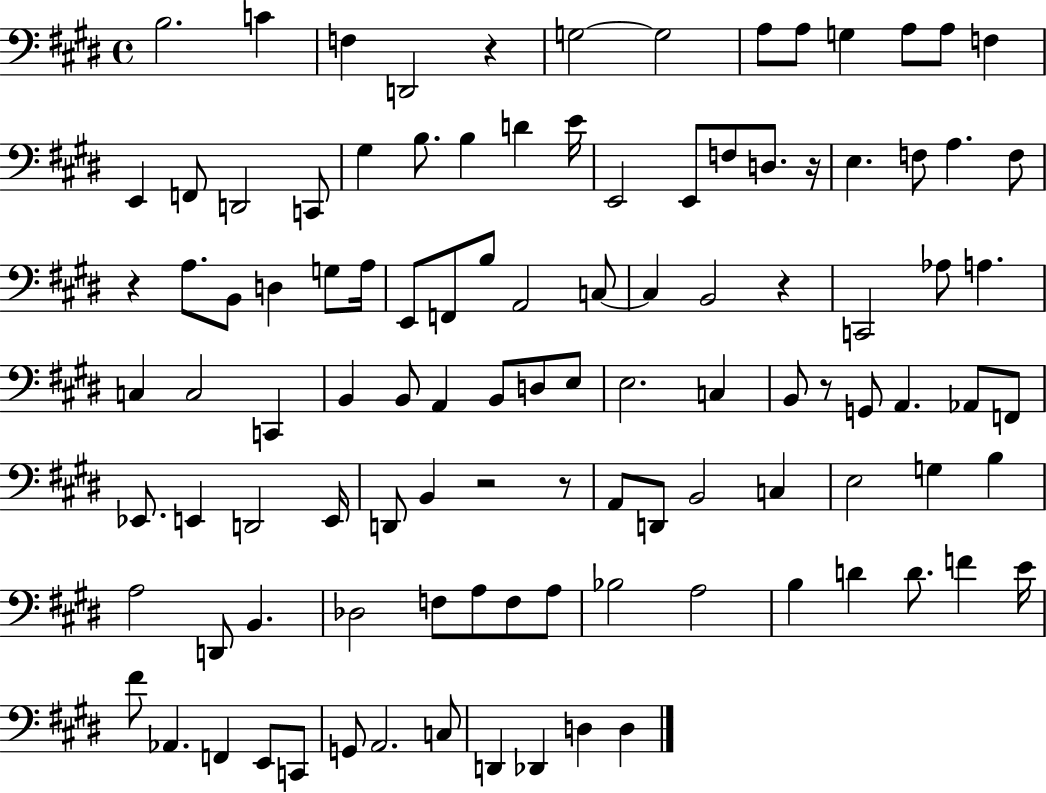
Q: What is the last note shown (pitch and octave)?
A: D3